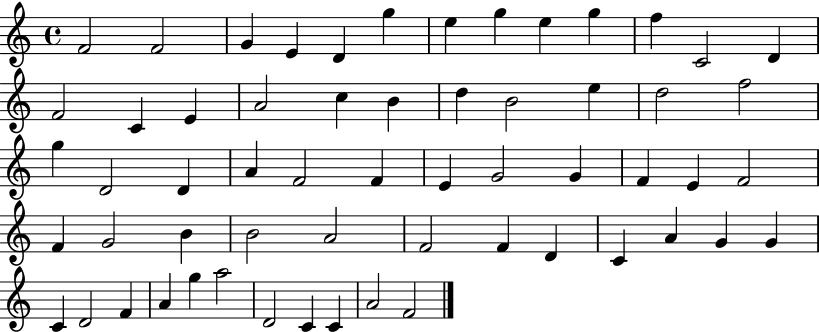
{
  \clef treble
  \time 4/4
  \defaultTimeSignature
  \key c \major
  f'2 f'2 | g'4 e'4 d'4 g''4 | e''4 g''4 e''4 g''4 | f''4 c'2 d'4 | \break f'2 c'4 e'4 | a'2 c''4 b'4 | d''4 b'2 e''4 | d''2 f''2 | \break g''4 d'2 d'4 | a'4 f'2 f'4 | e'4 g'2 g'4 | f'4 e'4 f'2 | \break f'4 g'2 b'4 | b'2 a'2 | f'2 f'4 d'4 | c'4 a'4 g'4 g'4 | \break c'4 d'2 f'4 | a'4 g''4 a''2 | d'2 c'4 c'4 | a'2 f'2 | \break \bar "|."
}